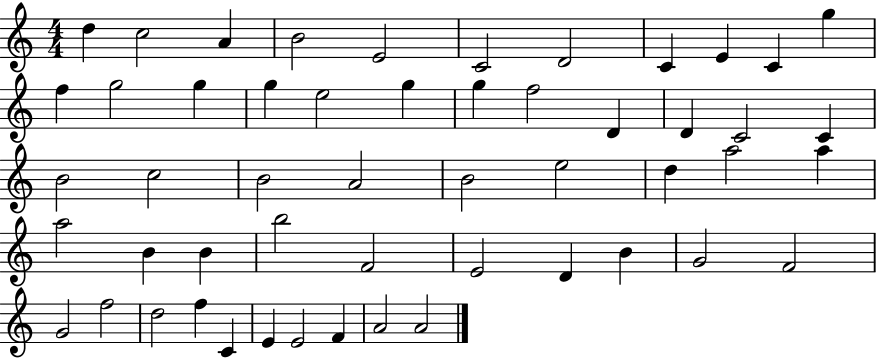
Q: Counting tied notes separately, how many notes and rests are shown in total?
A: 52